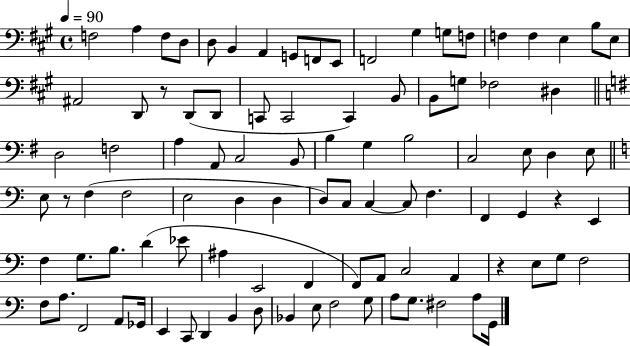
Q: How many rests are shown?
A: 4